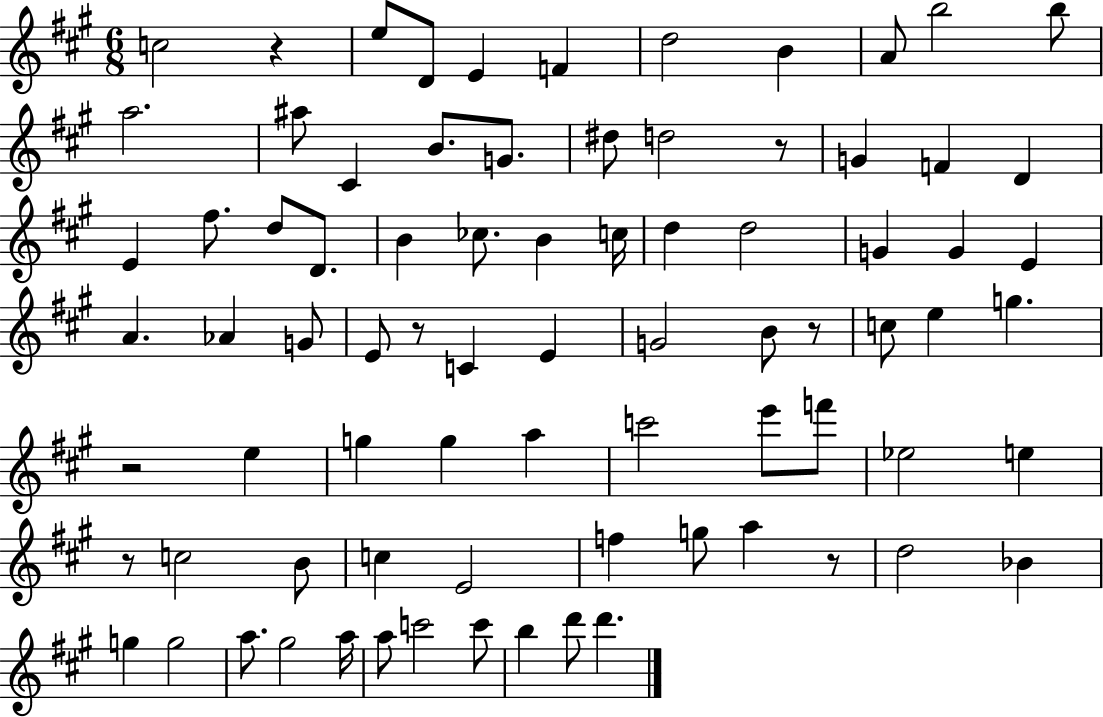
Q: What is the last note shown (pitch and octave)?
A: D6